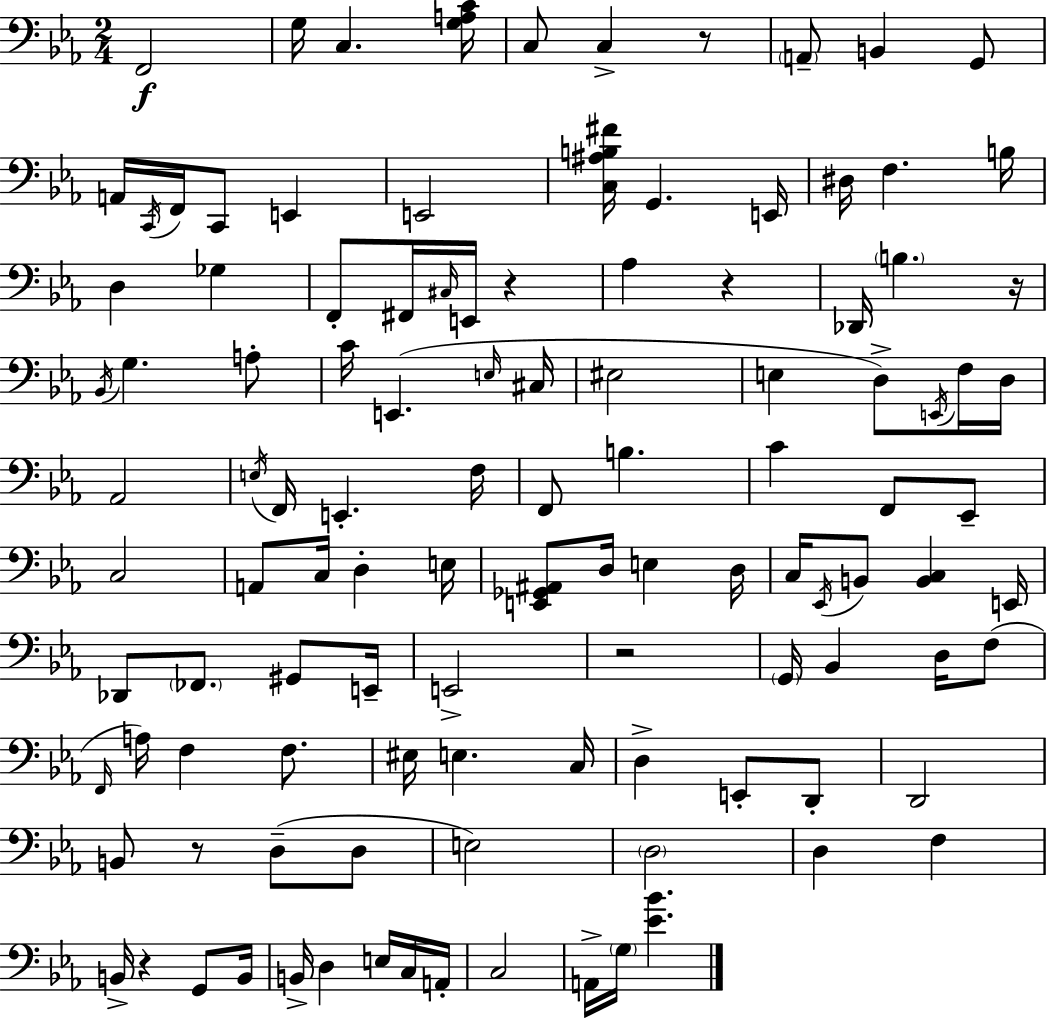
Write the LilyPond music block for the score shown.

{
  \clef bass
  \numericTimeSignature
  \time 2/4
  \key c \minor
  f,2\f | g16 c4. <g a c'>16 | c8 c4-> r8 | \parenthesize a,8-- b,4 g,8 | \break a,16 \acciaccatura { c,16 } f,16 c,8 e,4 | e,2 | <c ais b fis'>16 g,4. e,16 | dis16 f4. b16 | \break d4 ges4 | f,8-. fis,16 \grace { cis16 } e,16 r4 | aes4 r4 | des,16 \parenthesize b4. r16 | \break \acciaccatura { bes,16 } g4. a8-. | c'16 e,4.( \grace { e16 } cis16 | eis2 | e4 d8->) \acciaccatura { e,16 } f16 d16 | \break aes,2 | \acciaccatura { e16 } f,16 e,4.-. f16 | f,8 b4. | c'4 f,8 ees,8-- | \break c2 | a,8 c16 d4-. e16 | <e, ges, ais,>8 d16 e4 d16 | c16 \acciaccatura { ees,16 } b,8 <b, c>4 e,16 | \break des,8 \parenthesize fes,8. gis,8 e,16-- | e,2-> | r2 | \parenthesize g,16 bes,4 d16 f8( | \break \grace { f,16 } a16) f4 f8. | eis16 e4. c16 | d4-> e,8-. d,8-. | d,2 | \break b,8 r8 d8--( d8 | e2) | \parenthesize d2 | d4 f4 | \break b,16-> r4 g,8 b,16 | b,16-> d4 e16 c16 a,16-. | c2 | a,16-> \parenthesize g16 <ees' bes'>4. | \break \bar "|."
}